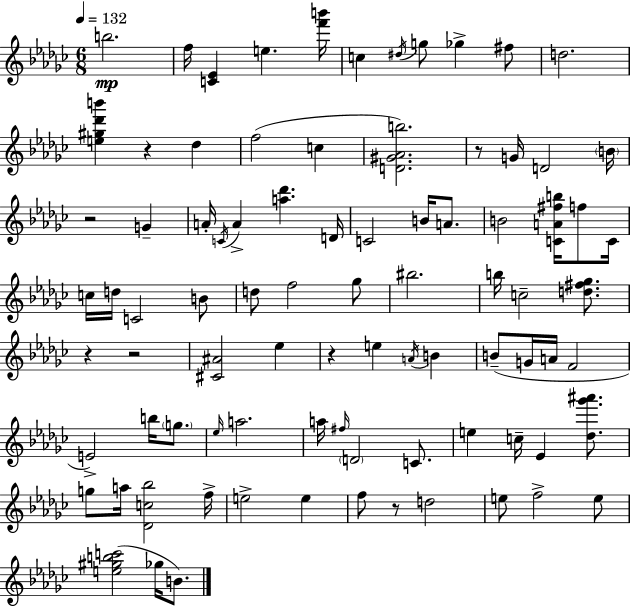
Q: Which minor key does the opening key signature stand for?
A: Eb minor